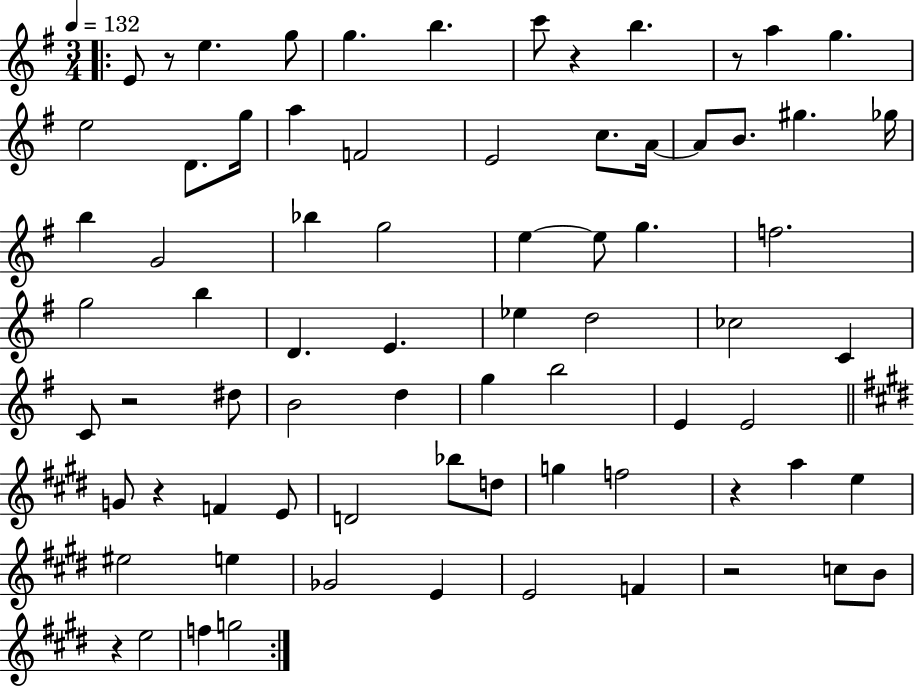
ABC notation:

X:1
T:
M:3/4
L:1/8
Q:1/4=132
K:G
|: E z e3 g | g3 b3 | c' z2 b3 | z a2 g3 |
e4 D3/2 g/2 | a2 =F4 | E4 c3/2 A/2- | A B3/2 ^g3 _g/2 |
b2 G4 | _b2 g4 | e2- e g3 | =f6 |
g4 b2 | D3 E3 | _e2 d4 | _c4 =C2 |
C z4 ^d | B4 d2 | g2 b4 | E2 E4 ||
K:E
=G z2 =F2 E | =D4 _b =d | =g2 =f4 | z2 a2 e2 |
^e4 =e2 | _G4 E2 | E4 =F2 | z4 =c B |
z2 e4 | =f2 =g4 :|